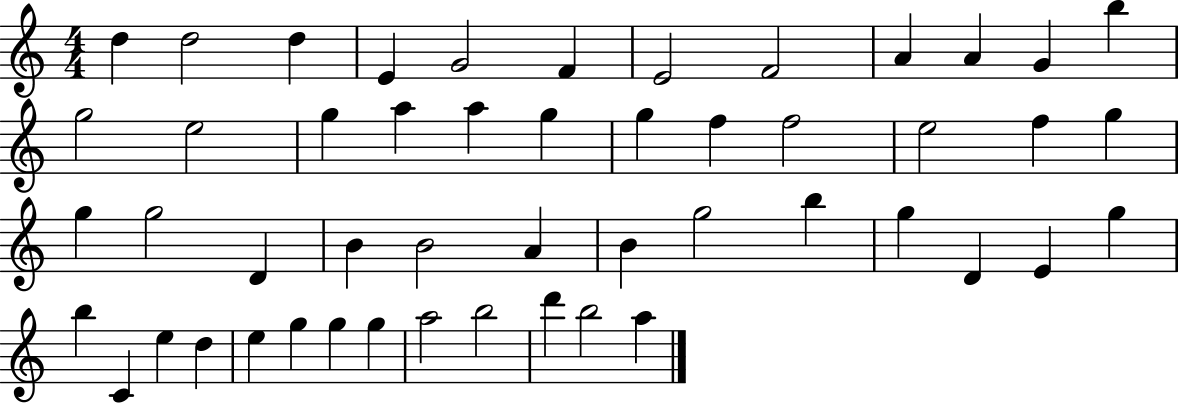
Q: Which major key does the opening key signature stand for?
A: C major